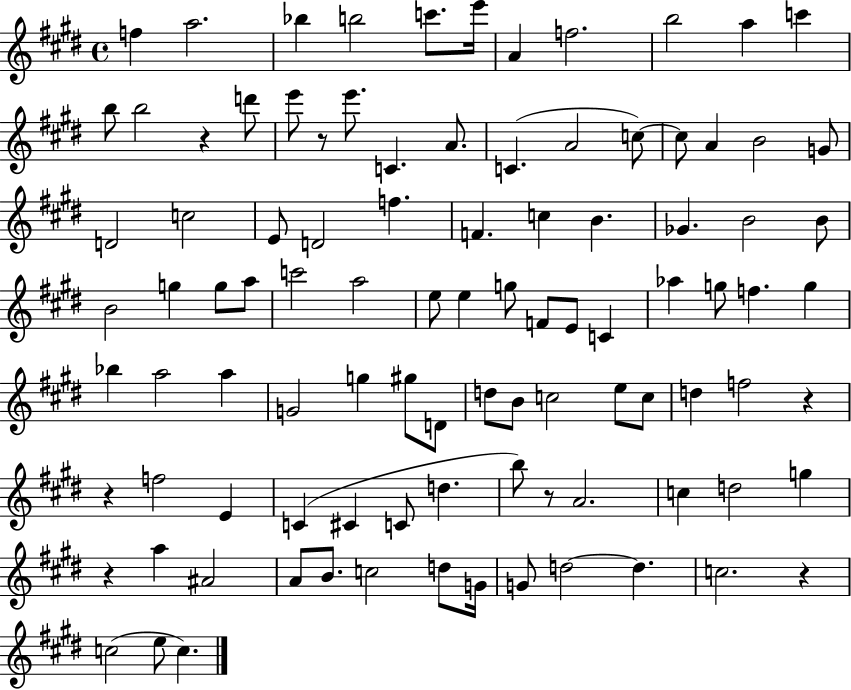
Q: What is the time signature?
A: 4/4